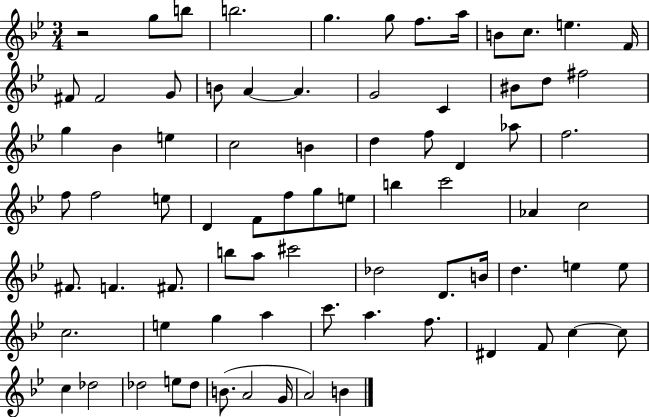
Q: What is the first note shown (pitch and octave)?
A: G5